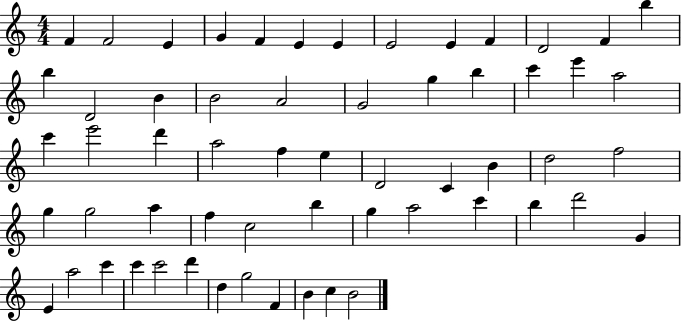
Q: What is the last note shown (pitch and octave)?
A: B4